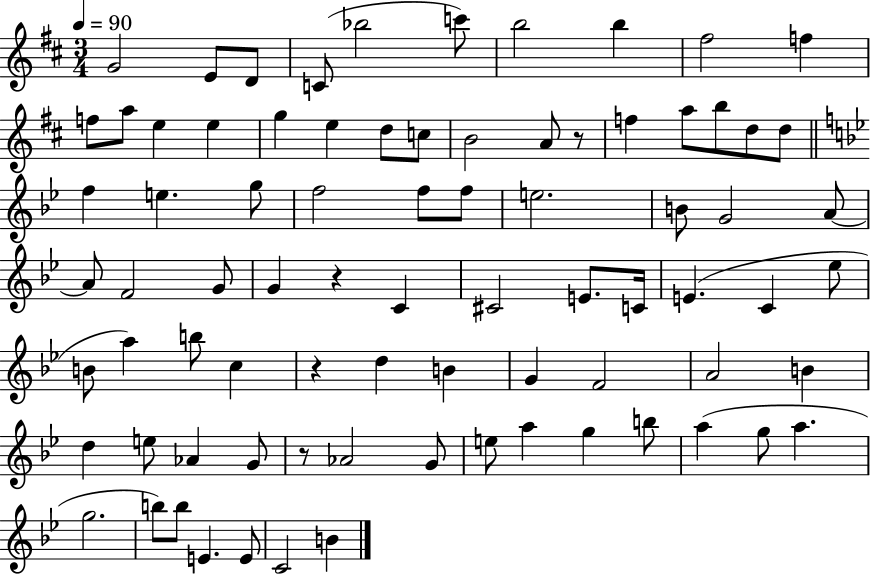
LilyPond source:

{
  \clef treble
  \numericTimeSignature
  \time 3/4
  \key d \major
  \tempo 4 = 90
  g'2 e'8 d'8 | c'8( bes''2 c'''8) | b''2 b''4 | fis''2 f''4 | \break f''8 a''8 e''4 e''4 | g''4 e''4 d''8 c''8 | b'2 a'8 r8 | f''4 a''8 b''8 d''8 d''8 | \break \bar "||" \break \key g \minor f''4 e''4. g''8 | f''2 f''8 f''8 | e''2. | b'8 g'2 a'8~ | \break a'8 f'2 g'8 | g'4 r4 c'4 | cis'2 e'8. c'16 | e'4.( c'4 ees''8 | \break b'8 a''4) b''8 c''4 | r4 d''4 b'4 | g'4 f'2 | a'2 b'4 | \break d''4 e''8 aes'4 g'8 | r8 aes'2 g'8 | e''8 a''4 g''4 b''8 | a''4( g''8 a''4. | \break g''2. | b''8) b''8 e'4. e'8 | c'2 b'4 | \bar "|."
}